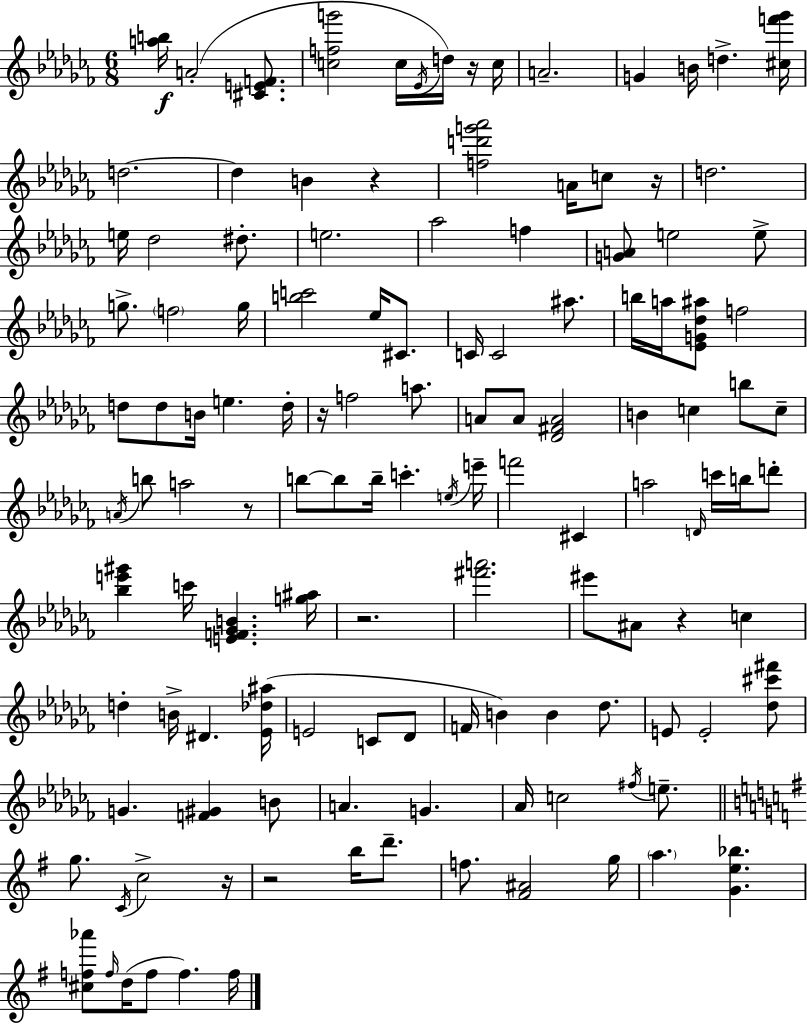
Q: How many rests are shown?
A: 9